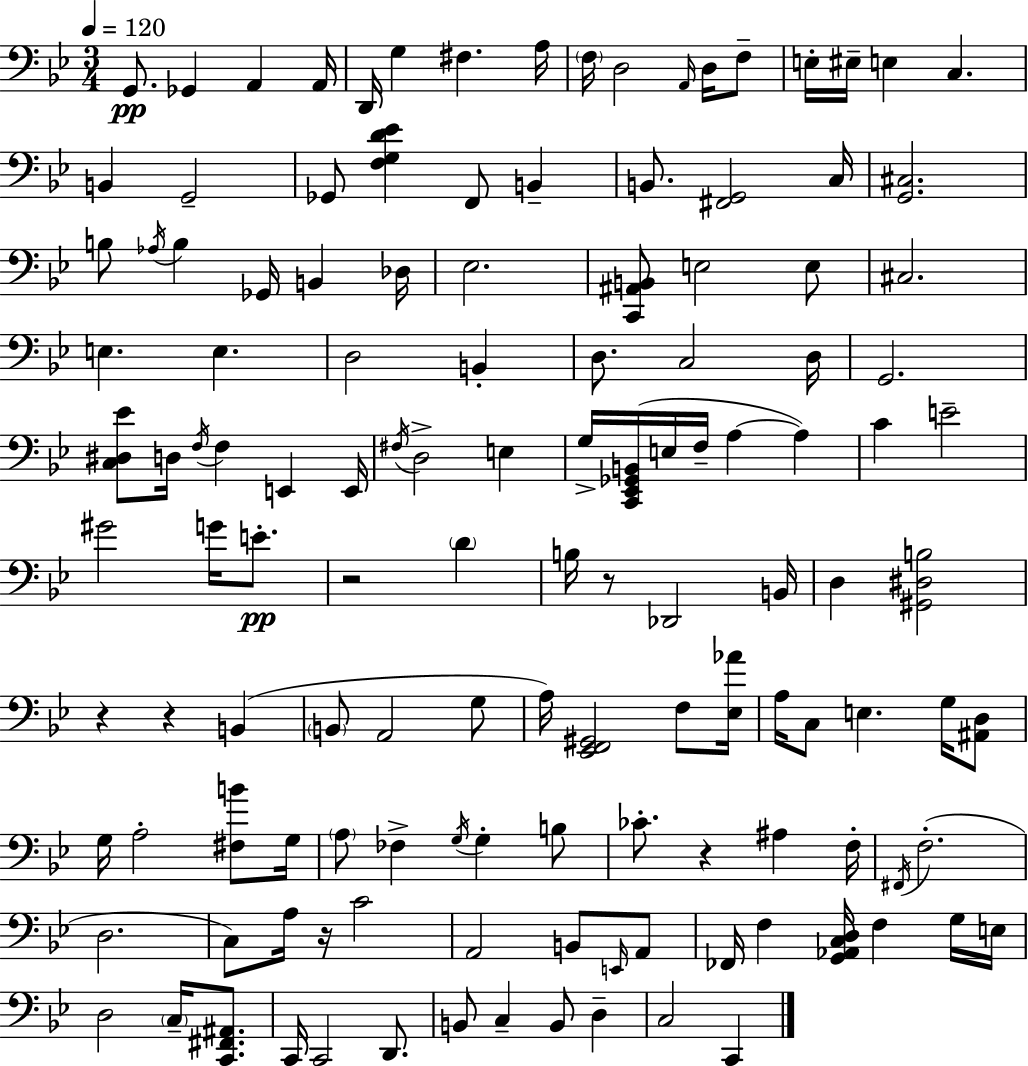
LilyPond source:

{
  \clef bass
  \numericTimeSignature
  \time 3/4
  \key bes \major
  \tempo 4 = 120
  g,8.\pp ges,4 a,4 a,16 | d,16 g4 fis4. a16 | \parenthesize f16 d2 \grace { a,16 } d16 f8-- | e16-. eis16-- e4 c4. | \break b,4 g,2-- | ges,8 <f g d' ees'>4 f,8 b,4-- | b,8. <fis, g,>2 c16 | <g, cis>2. | \break b8 \acciaccatura { aes16 } b4 ges,16 b,4 des16 | ees2. | <c, ais, b,>8 e2 e8 | cis2. | \break e4. e4. | d2 b,4-. | d8. c2 d16 | g,2. | \break <c dis ees'>8 d16 \acciaccatura { f16 } f4 e,4 e,16 | \acciaccatura { fis16 } d2-> e4 | g16-> <c, ees, ges, b,>16( e16 f16-- a4~ a4) | c'4 e'2-- | \break gis'2 g'16 e'8.-.\pp | r2 \parenthesize d'4 | b16 r8 des,2 b,16 | d4 <gis, dis b>2 | \break r4 r4 b,4( | \parenthesize b,8 a,2 g8 | a16) <ees, f, gis,>2 f8 <ees aes'>16 | a16 c8 e4. g16 <ais, d>8 | \break g16 a2-. <fis b'>8 g16 | \parenthesize a8 fes4-> \acciaccatura { g16 } g4-. b8 | ces'8.-. r4 ais4 f16-. | \acciaccatura { fis,16 } f2.-.( | \break d2. | c8) a16 r16 c'2 | a,2 b,8 \grace { e,16 } a,8 | fes,16 f4 <g, aes, c d>16 f4 g16 e16 | \break d2 \parenthesize c16-- <c, fis, ais,>8. | c,16 c,2 d,8. | b,8 c4-- b,8 d4-- | c2 c,4 | \break \bar "|."
}